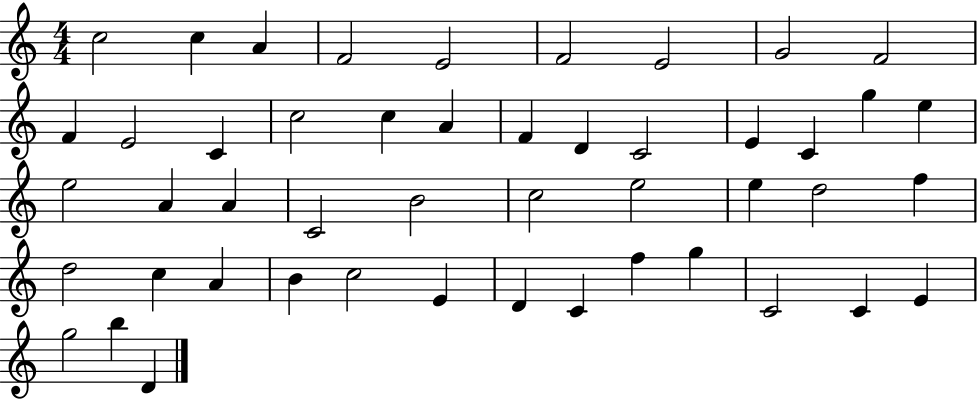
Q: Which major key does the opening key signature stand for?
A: C major